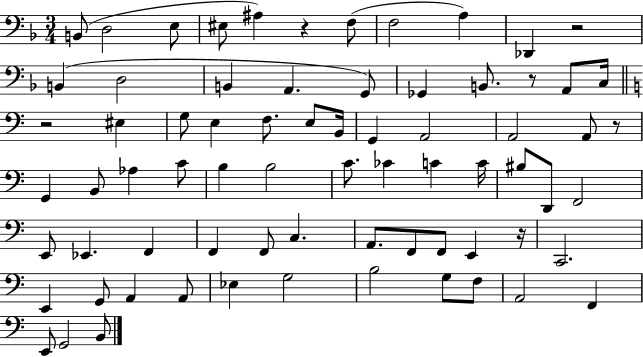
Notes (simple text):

B2/e D3/h E3/e E#3/e A#3/q R/q F3/e F3/h A3/q Db2/q R/h B2/q D3/h B2/q A2/q. G2/e Gb2/q B2/e. R/e A2/e C3/s R/h E#3/q G3/e E3/q F3/e. E3/e B2/s G2/q A2/h A2/h A2/e R/e G2/q B2/e Ab3/q C4/e B3/q B3/h C4/e. Cb4/q C4/q C4/s B#3/e D2/e F2/h E2/e Eb2/q. F2/q F2/q F2/e C3/q. A2/e. F2/e F2/e E2/q R/s C2/h. E2/q G2/e A2/q A2/e Eb3/q G3/h B3/h G3/e F3/e A2/h F2/q E2/e G2/h B2/e